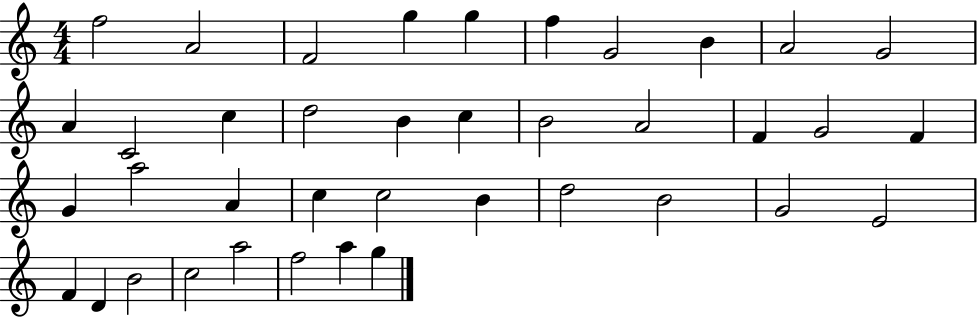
{
  \clef treble
  \numericTimeSignature
  \time 4/4
  \key c \major
  f''2 a'2 | f'2 g''4 g''4 | f''4 g'2 b'4 | a'2 g'2 | \break a'4 c'2 c''4 | d''2 b'4 c''4 | b'2 a'2 | f'4 g'2 f'4 | \break g'4 a''2 a'4 | c''4 c''2 b'4 | d''2 b'2 | g'2 e'2 | \break f'4 d'4 b'2 | c''2 a''2 | f''2 a''4 g''4 | \bar "|."
}